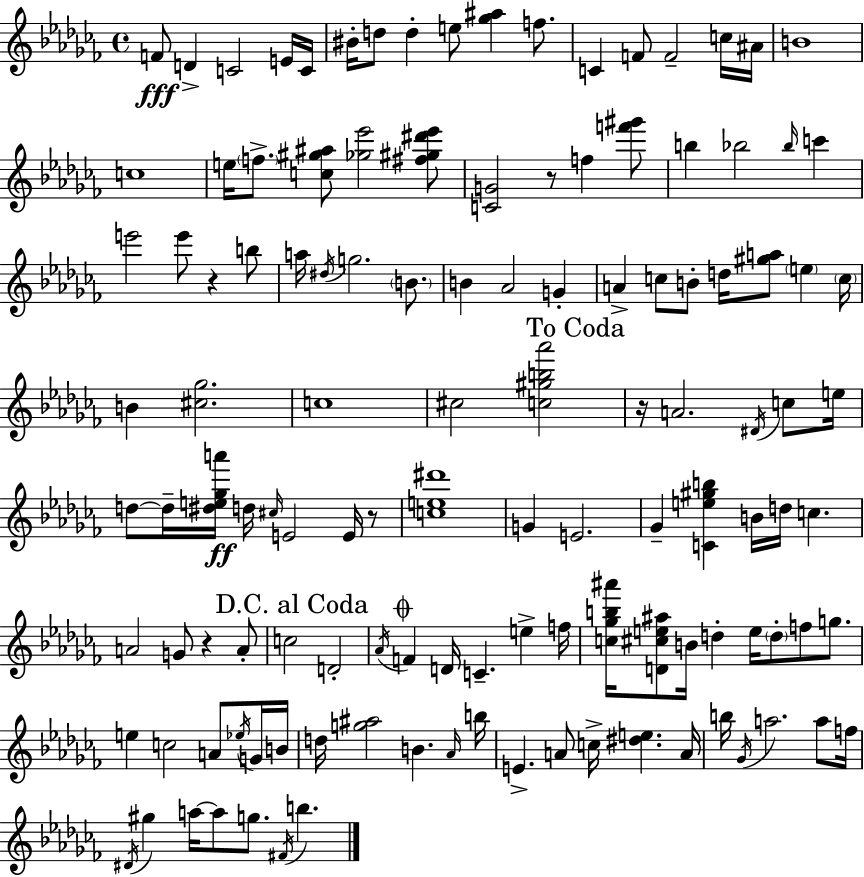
F4/e D4/q C4/h E4/s C4/s B#4/s D5/e D5/q E5/e [Gb5,A#5]/q F5/e. C4/q F4/e F4/h C5/s A#4/s B4/w C5/w E5/s F5/e. [C5,G#5,A#5]/e [Gb5,Eb6]/h [F#5,G#5,D#6,Eb6]/e [C4,G4]/h R/e F5/q [F6,G#6]/e B5/q Bb5/h {Bb5/s} C6/q E6/h E6/e R/q B5/e A5/s {D#5/s} G5/h. B4/e. B4/q Ab4/h G4/q A4/q C5/e B4/e D5/s [G#5,A5]/e E5/q C5/s B4/q [C#5,Gb5]/h. C5/w C#5/h [C5,G#5,B5,Ab6]/h R/s A4/h. {D#4/s} C5/e E5/s D5/e D5/s [D#5,E5,Gb5,A6]/s D5/s {C#5/s} E4/h E4/s R/e [C5,E5,D#6]/w G4/q E4/h. Gb4/q [C4,E5,G#5,B5]/q B4/s D5/s C5/q. A4/h G4/e R/q A4/e C5/h D4/h {Ab4/s} F4/q D4/s C4/q. E5/q F5/s [C5,Gb5,B5,A#6]/s [D4,C#5,E5,A#5]/e B4/s D5/q E5/s D5/e F5/e G5/e. E5/q C5/h A4/e {Eb5/s} G4/s B4/s D5/s [G5,A#5]/h B4/q. {Ab4/s} B5/s E4/q. A4/e C5/s [D#5,E5]/q. A4/s B5/s {Gb4/s} A5/h. A5/e F5/s {D#4/s} G#5/q A5/s A5/e G5/e. {F#4/s} B5/q.